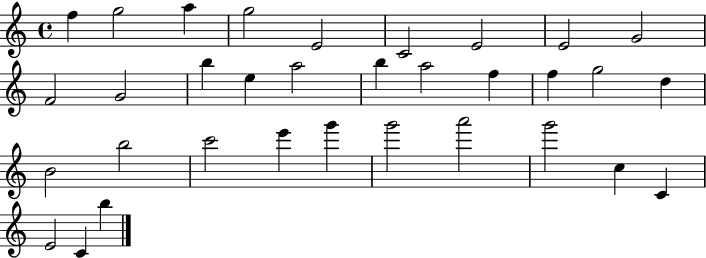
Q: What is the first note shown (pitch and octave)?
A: F5